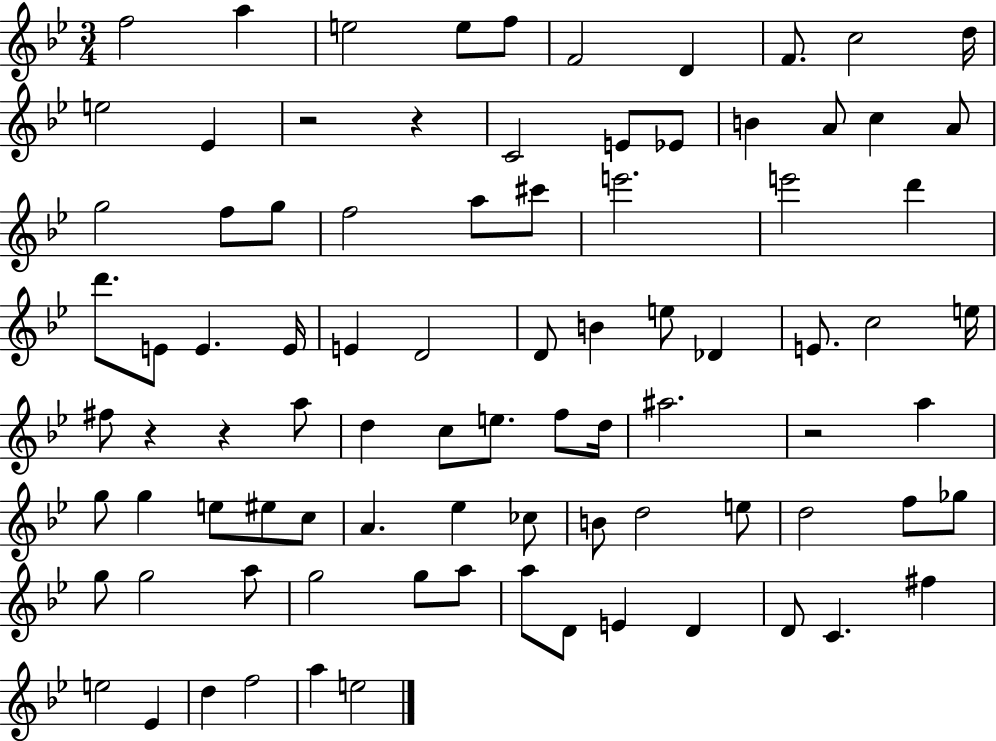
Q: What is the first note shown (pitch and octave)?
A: F5